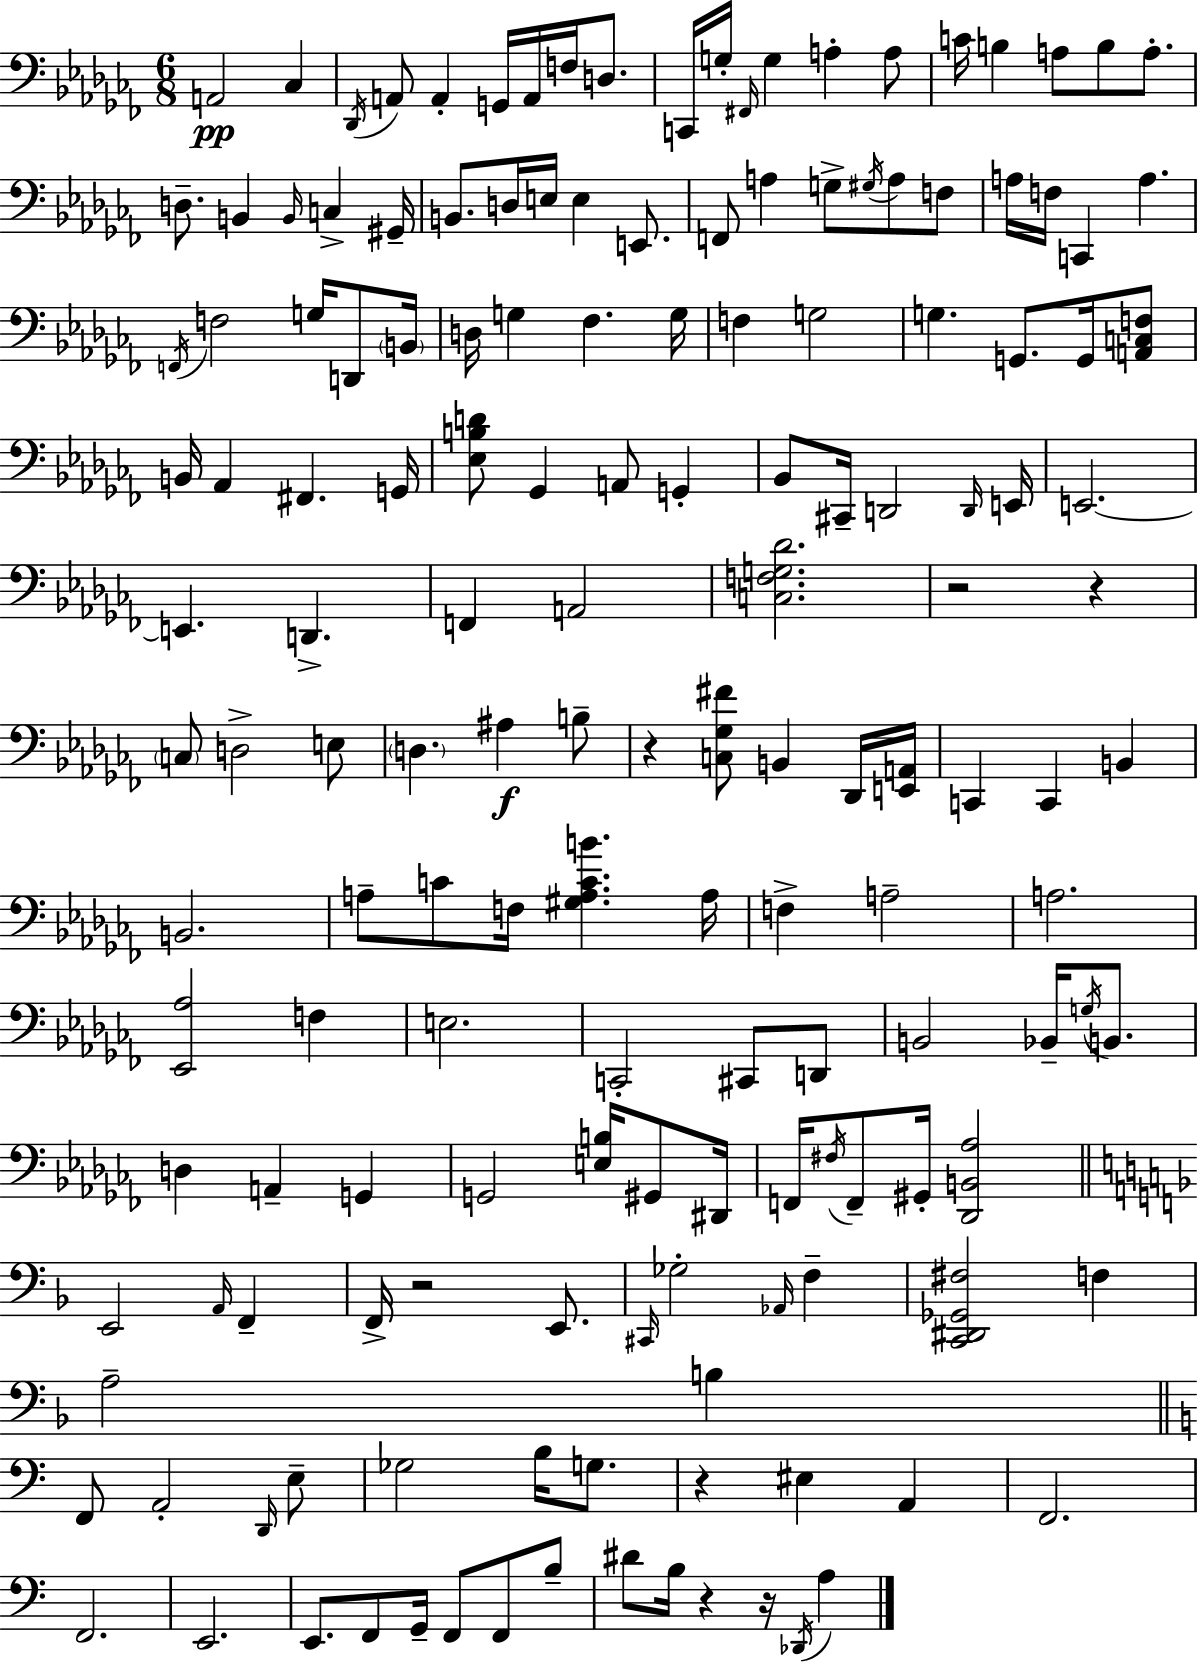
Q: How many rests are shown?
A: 7